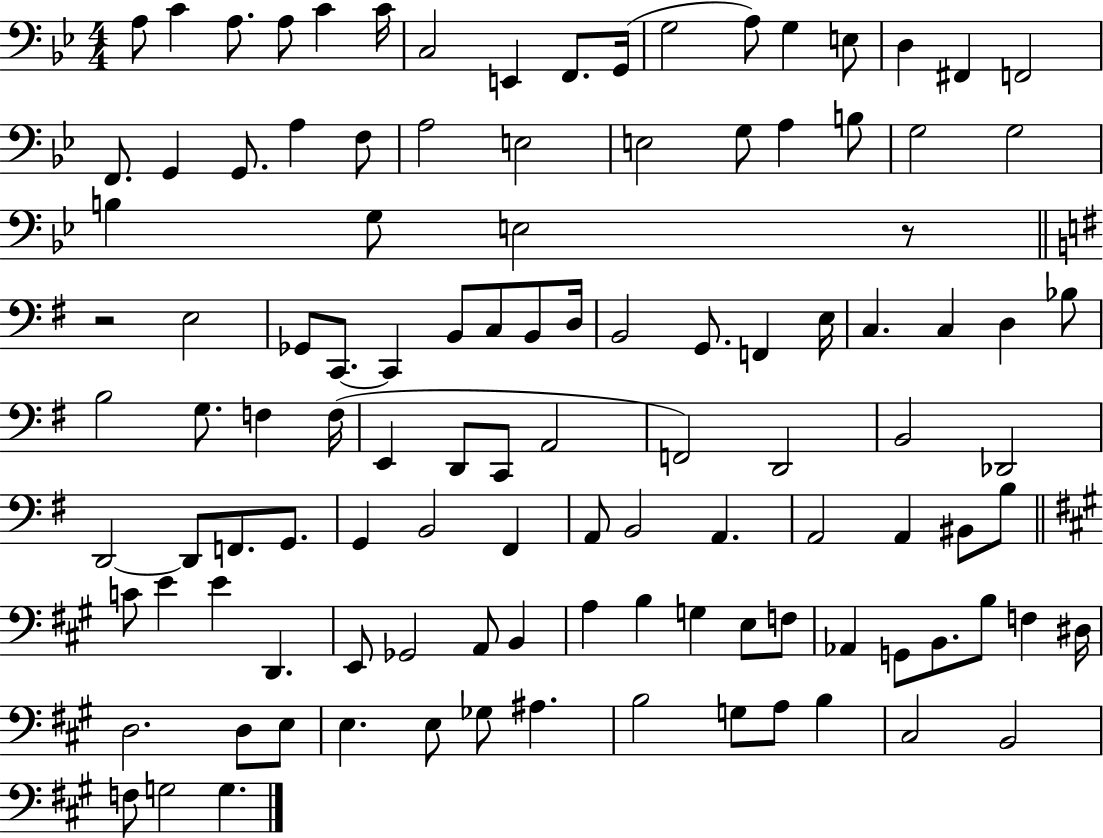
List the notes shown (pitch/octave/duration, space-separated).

A3/e C4/q A3/e. A3/e C4/q C4/s C3/h E2/q F2/e. G2/s G3/h A3/e G3/q E3/e D3/q F#2/q F2/h F2/e. G2/q G2/e. A3/q F3/e A3/h E3/h E3/h G3/e A3/q B3/e G3/h G3/h B3/q G3/e E3/h R/e R/h E3/h Gb2/e C2/e. C2/q B2/e C3/e B2/e D3/s B2/h G2/e. F2/q E3/s C3/q. C3/q D3/q Bb3/e B3/h G3/e. F3/q F3/s E2/q D2/e C2/e A2/h F2/h D2/h B2/h Db2/h D2/h D2/e F2/e. G2/e. G2/q B2/h F#2/q A2/e B2/h A2/q. A2/h A2/q B#2/e B3/e C4/e E4/q E4/q D2/q. E2/e Gb2/h A2/e B2/q A3/q B3/q G3/q E3/e F3/e Ab2/q G2/e B2/e. B3/e F3/q D#3/s D3/h. D3/e E3/e E3/q. E3/e Gb3/e A#3/q. B3/h G3/e A3/e B3/q C#3/h B2/h F3/e G3/h G3/q.